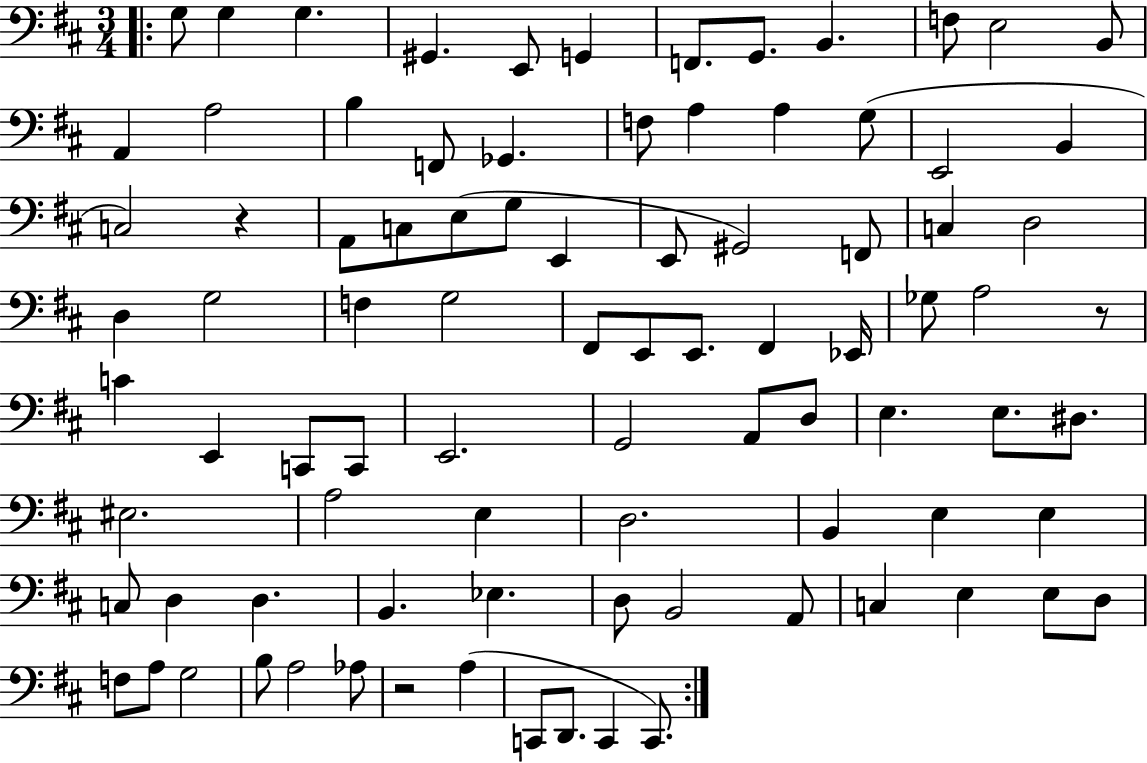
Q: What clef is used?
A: bass